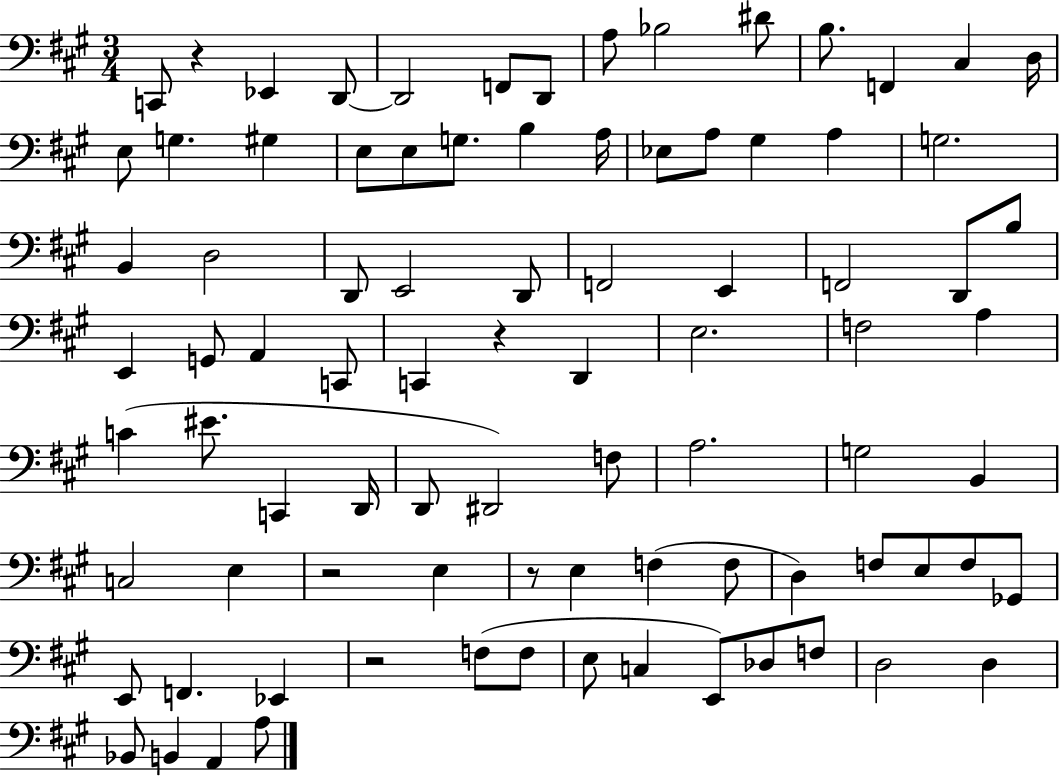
{
  \clef bass
  \numericTimeSignature
  \time 3/4
  \key a \major
  c,8 r4 ees,4 d,8~ | d,2 f,8 d,8 | a8 bes2 dis'8 | b8. f,4 cis4 d16 | \break e8 g4. gis4 | e8 e8 g8. b4 a16 | ees8 a8 gis4 a4 | g2. | \break b,4 d2 | d,8 e,2 d,8 | f,2 e,4 | f,2 d,8 b8 | \break e,4 g,8 a,4 c,8 | c,4 r4 d,4 | e2. | f2 a4 | \break c'4( eis'8. c,4 d,16 | d,8 dis,2) f8 | a2. | g2 b,4 | \break c2 e4 | r2 e4 | r8 e4 f4( f8 | d4) f8 e8 f8 ges,8 | \break e,8 f,4. ees,4 | r2 f8( f8 | e8 c4 e,8) des8 f8 | d2 d4 | \break bes,8 b,4 a,4 a8 | \bar "|."
}